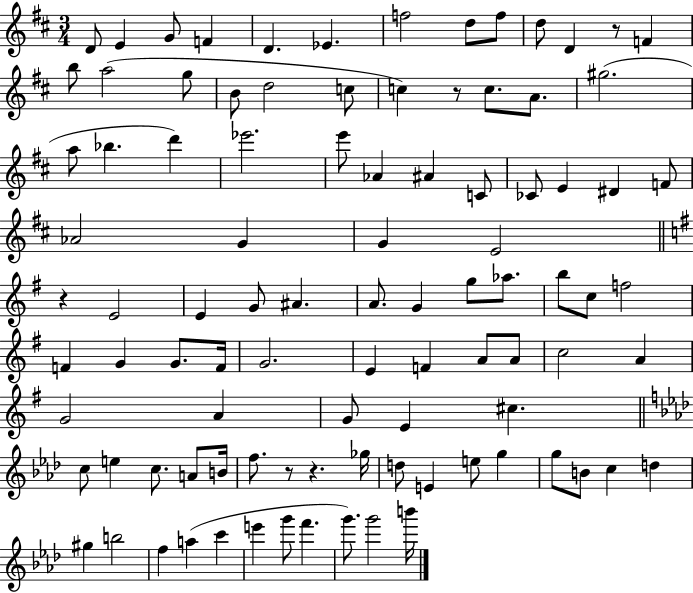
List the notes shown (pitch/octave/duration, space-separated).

D4/e E4/q G4/e F4/q D4/q. Eb4/q. F5/h D5/e F5/e D5/e D4/q R/e F4/q B5/e A5/h G5/e B4/e D5/h C5/e C5/q R/e C5/e. A4/e. G#5/h. A5/e Bb5/q. D6/q Eb6/h. E6/e Ab4/q A#4/q C4/e Cb4/e E4/q D#4/q F4/e Ab4/h G4/q G4/q E4/h R/q E4/h E4/q G4/e A#4/q. A4/e. G4/q G5/e Ab5/e. B5/e C5/e F5/h F4/q G4/q G4/e. F4/s G4/h. E4/q F4/q A4/e A4/e C5/h A4/q G4/h A4/q G4/e E4/q C#5/q. C5/e E5/q C5/e. A4/e B4/s F5/e. R/e R/q. Gb5/s D5/e E4/q E5/e G5/q G5/e B4/e C5/q D5/q G#5/q B5/h F5/q A5/q C6/q E6/q G6/e F6/q. G6/e. G6/h B6/s